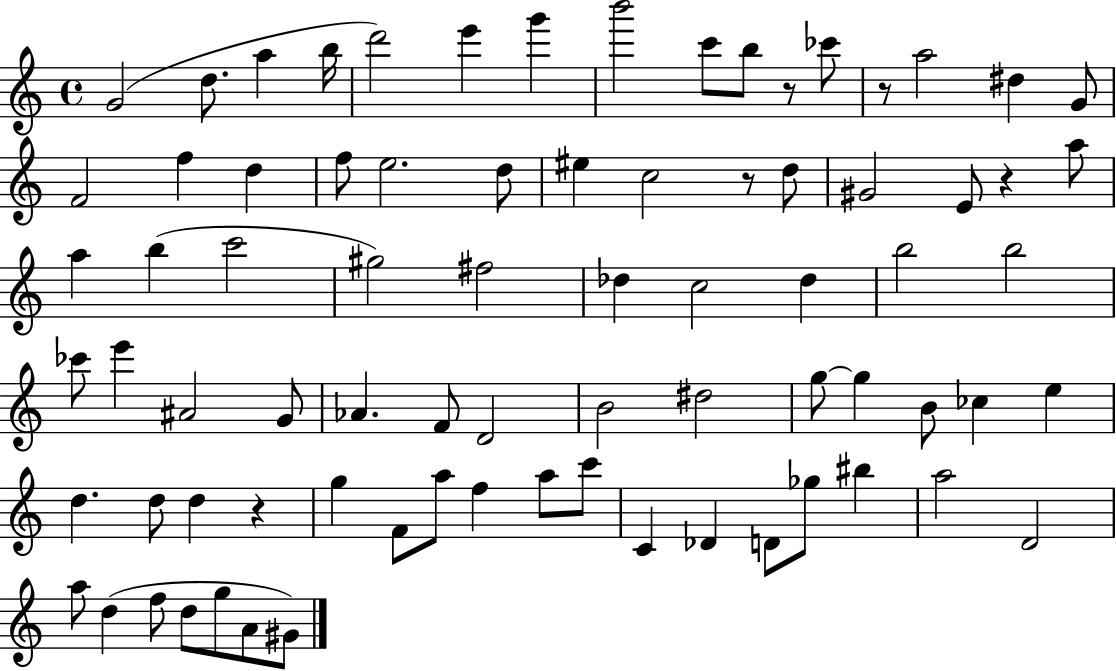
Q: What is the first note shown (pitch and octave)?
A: G4